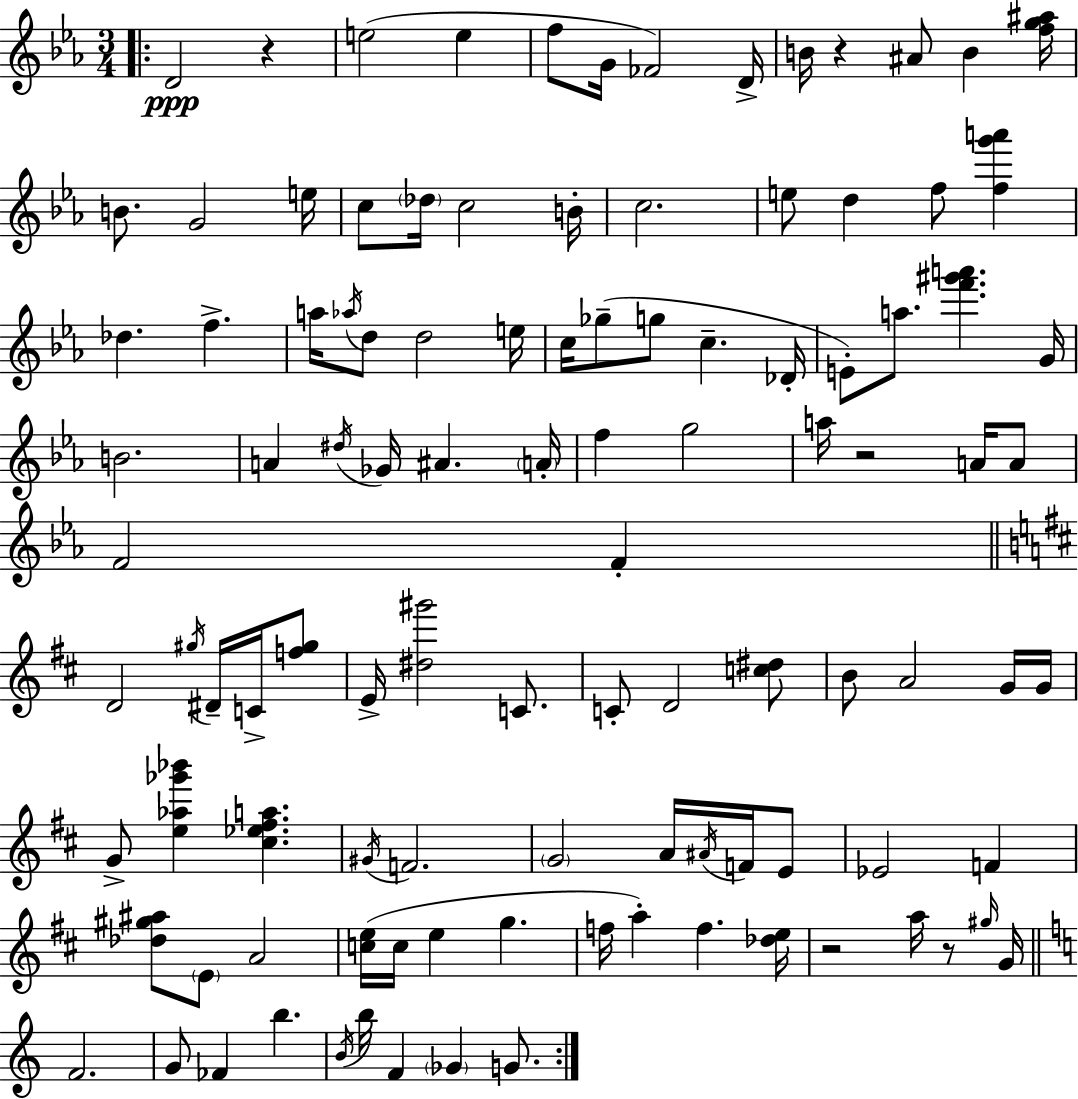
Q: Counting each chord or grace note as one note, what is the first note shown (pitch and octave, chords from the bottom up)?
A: D4